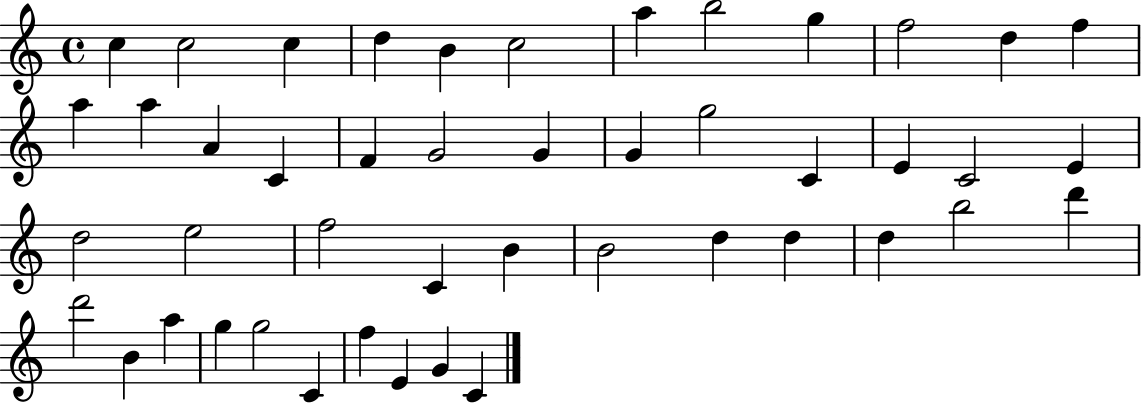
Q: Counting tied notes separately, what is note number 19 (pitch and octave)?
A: G4